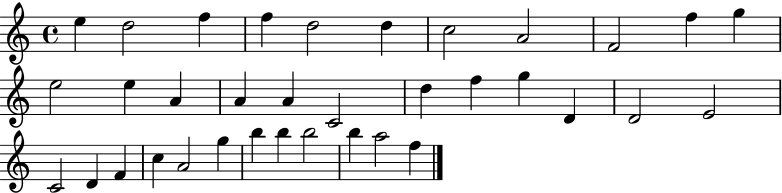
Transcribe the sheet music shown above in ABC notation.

X:1
T:
M:C
L:1/8
K:C
e2 d4 f2 | f2 d4 d2 | c4 A4 | F4 f2 g2 |
e4 e2 A2 | A2 A2 C4 | d2 f2 g2 D2 | D4 E4 |
C4 D2 F2 | c2 A4 g2 | b2 b2 b4 | b2 a4 f2 |]